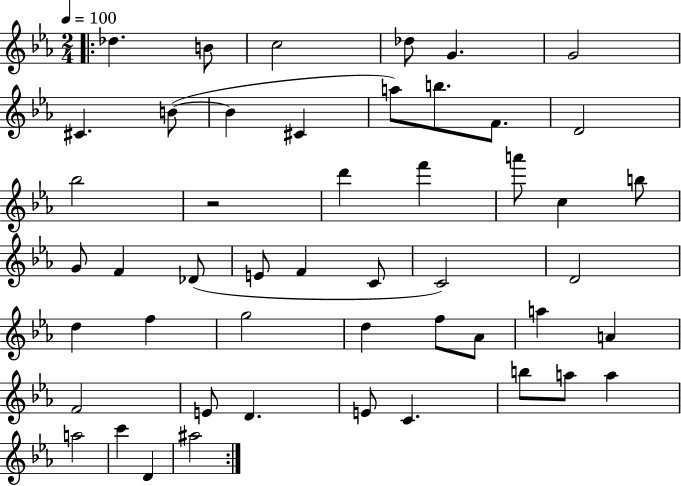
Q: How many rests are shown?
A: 1